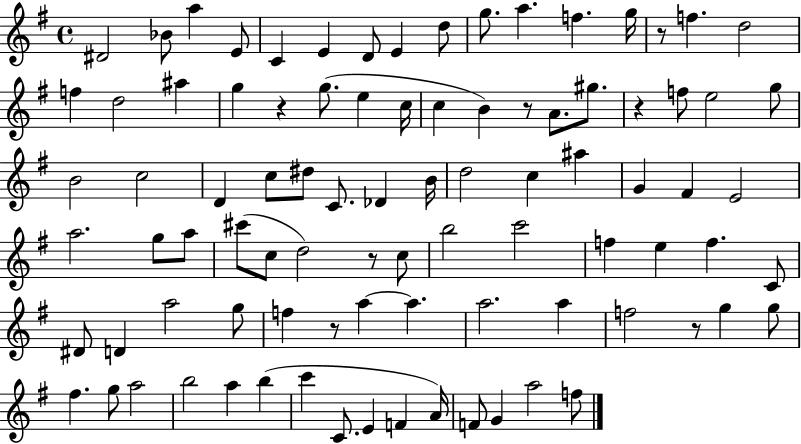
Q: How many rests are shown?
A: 7